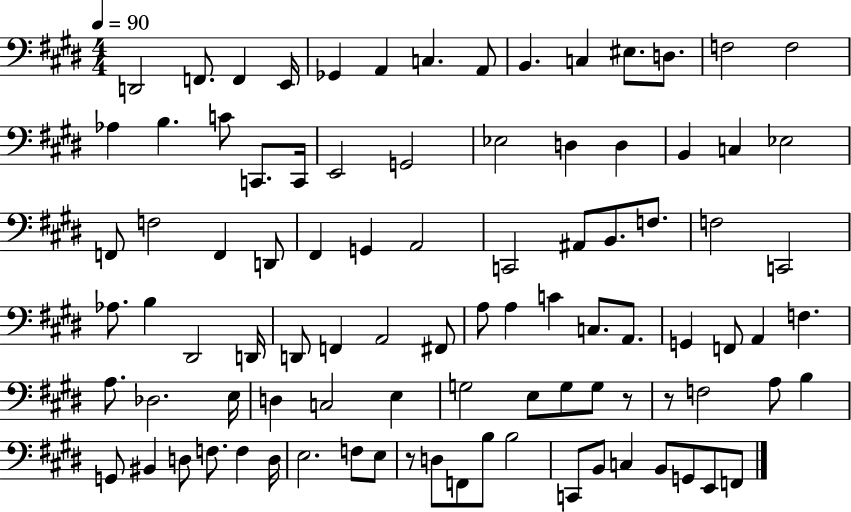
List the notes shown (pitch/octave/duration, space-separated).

D2/h F2/e. F2/q E2/s Gb2/q A2/q C3/q. A2/e B2/q. C3/q E#3/e. D3/e. F3/h F3/h Ab3/q B3/q. C4/e C2/e. C2/s E2/h G2/h Eb3/h D3/q D3/q B2/q C3/q Eb3/h F2/e F3/h F2/q D2/e F#2/q G2/q A2/h C2/h A#2/e B2/e. F3/e. F3/h C2/h Ab3/e. B3/q D#2/h D2/s D2/e F2/q A2/h F#2/e A3/e A3/q C4/q C3/e. A2/e. G2/q F2/e A2/q F3/q. A3/e. Db3/h. E3/s D3/q C3/h E3/q G3/h E3/e G3/e G3/e R/e R/e F3/h A3/e B3/q G2/e B#2/q D3/e F3/e. F3/q D3/s E3/h. F3/e E3/e R/e D3/e F2/e B3/e B3/h C2/e B2/e C3/q B2/e G2/e E2/e F2/e